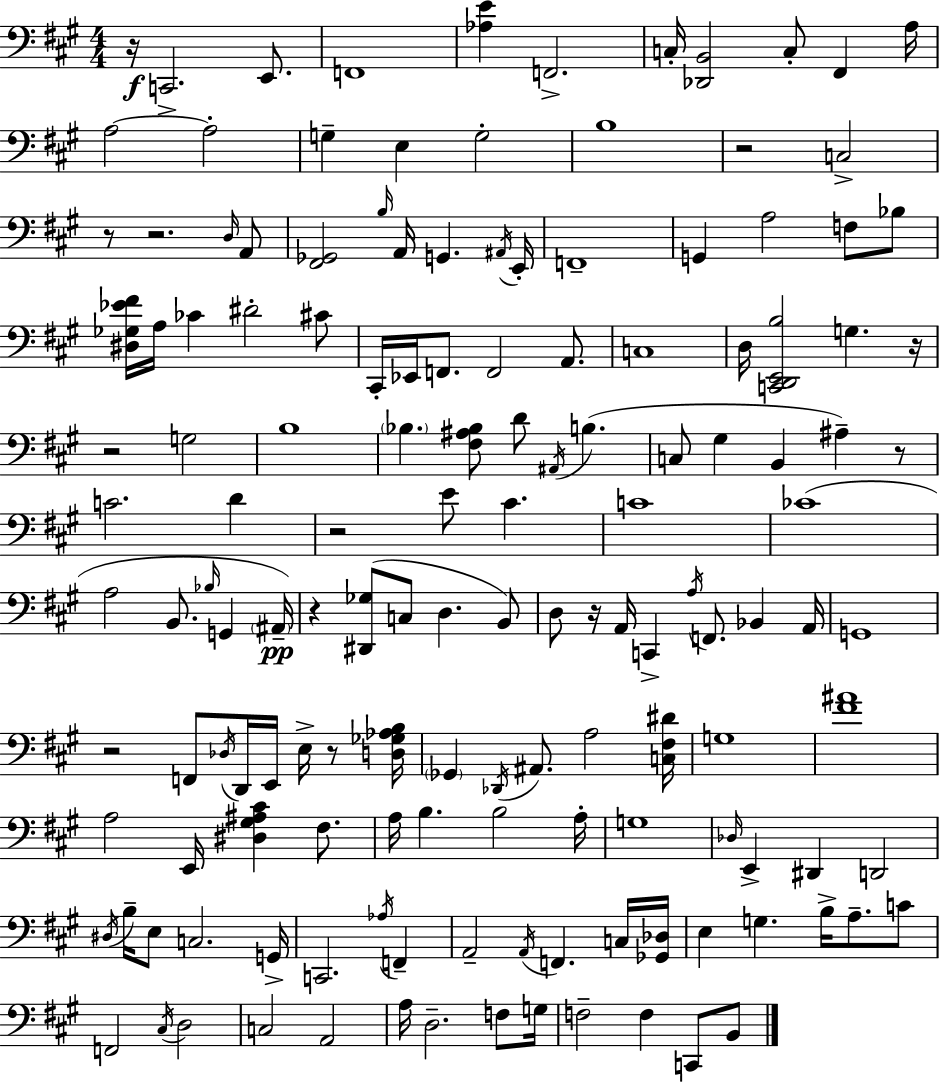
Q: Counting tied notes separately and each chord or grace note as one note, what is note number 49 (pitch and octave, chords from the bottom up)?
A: D4